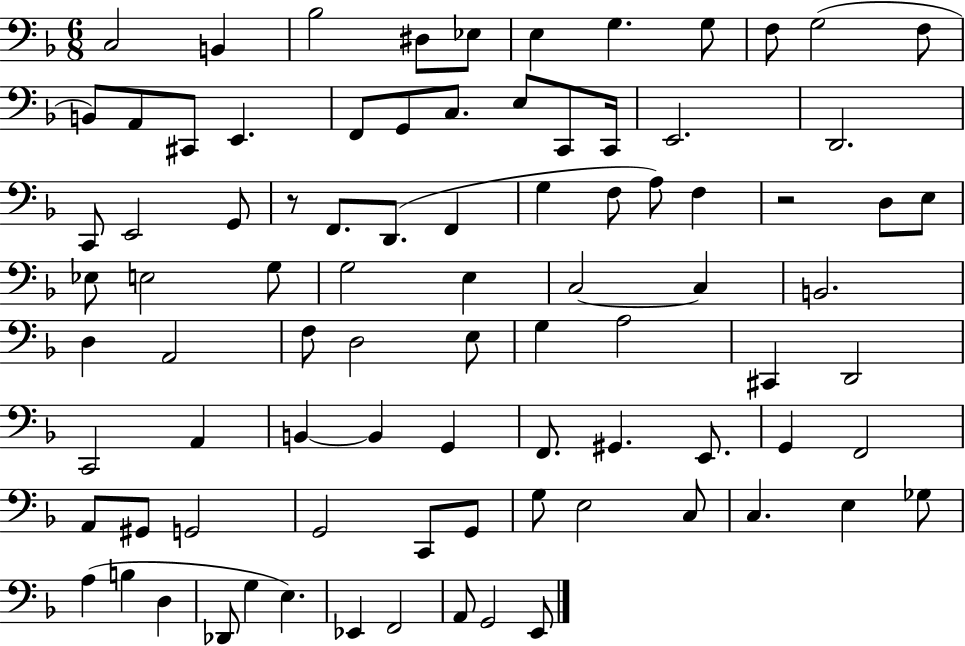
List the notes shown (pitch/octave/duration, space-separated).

C3/h B2/q Bb3/h D#3/e Eb3/e E3/q G3/q. G3/e F3/e G3/h F3/e B2/e A2/e C#2/e E2/q. F2/e G2/e C3/e. E3/e C2/e C2/s E2/h. D2/h. C2/e E2/h G2/e R/e F2/e. D2/e. F2/q G3/q F3/e A3/e F3/q R/h D3/e E3/e Eb3/e E3/h G3/e G3/h E3/q C3/h C3/q B2/h. D3/q A2/h F3/e D3/h E3/e G3/q A3/h C#2/q D2/h C2/h A2/q B2/q B2/q G2/q F2/e. G#2/q. E2/e. G2/q F2/h A2/e G#2/e G2/h G2/h C2/e G2/e G3/e E3/h C3/e C3/q. E3/q Gb3/e A3/q B3/q D3/q Db2/e G3/q E3/q. Eb2/q F2/h A2/e G2/h E2/e